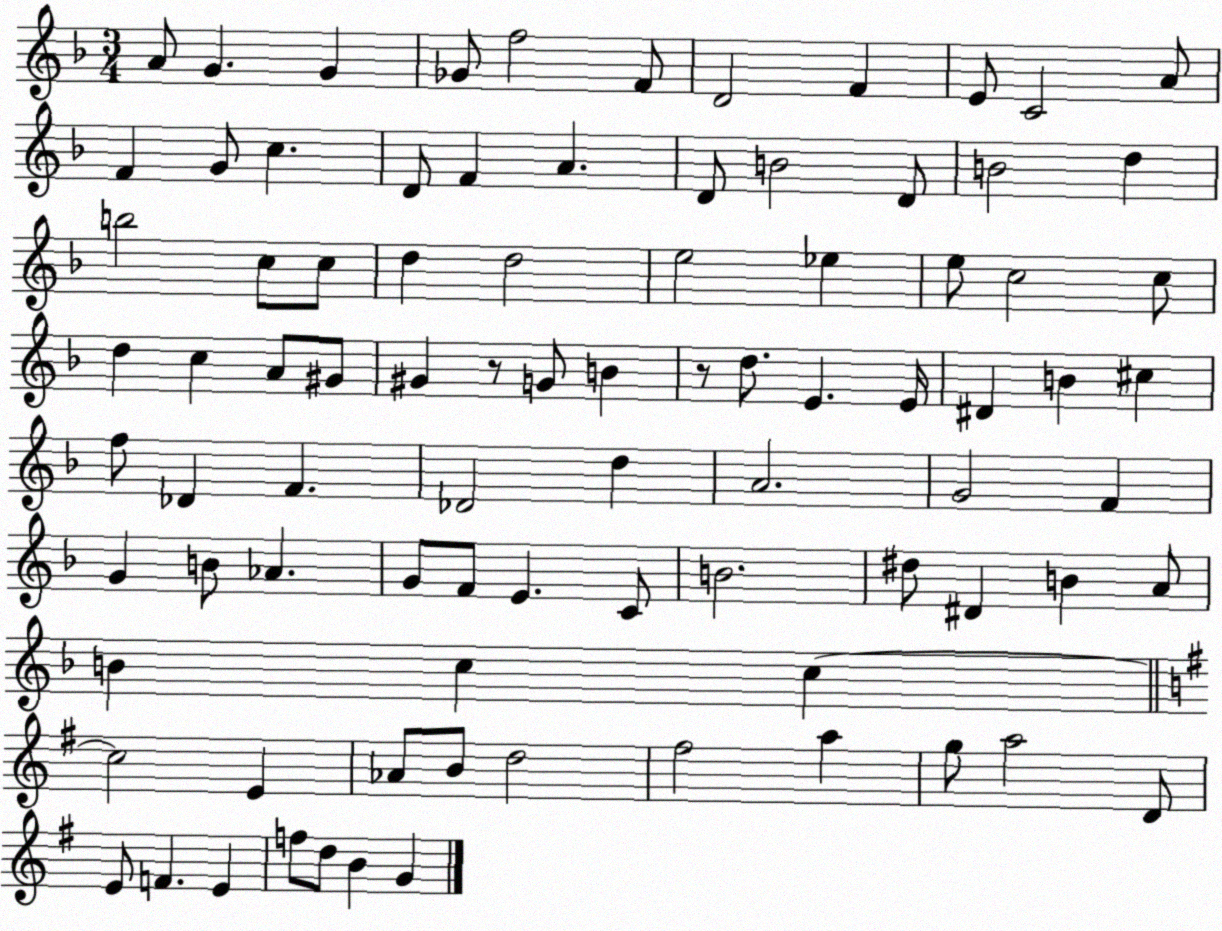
X:1
T:
M:3/4
L:1/8
K:F
A G3 G2 | _G f4 F | D4 F2 | E C4 A |
F2 G c3 | D F2 A3 | D =B4 D | =B4 d2 |
=b4 c c | d2 d4 | e4 _e2 | e c4 c |
d2 c2 A ^G | ^G2 z =G =B2 | z d3/2 E3 E/2 | ^D2 =B2 ^c2 |
f _D2 F3 | _D4 =d2 | A6 | G4 F2 |
G2 =B _A3 | G F E3 C | =B6 | ^d ^D2 =B2 A |
=B2 c2 c2- ||
K:G
c4 E2 | _A B d4 | f4 a2 | g a4 D |
E =F3 E2 | =f d B2 G2 |]